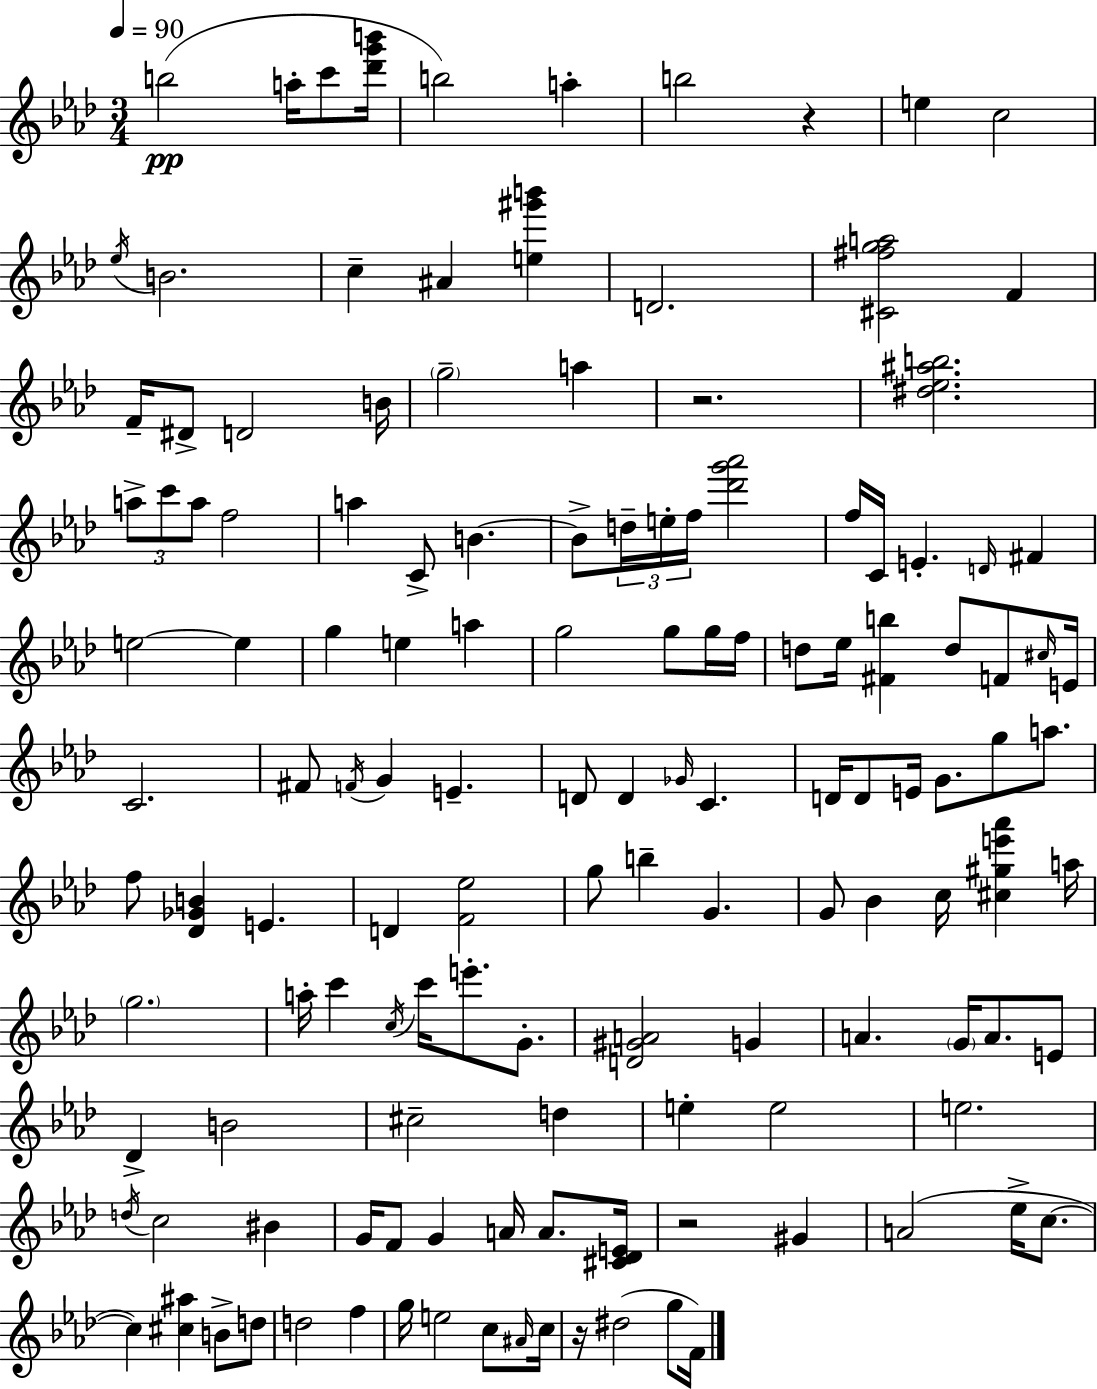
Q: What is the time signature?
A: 3/4